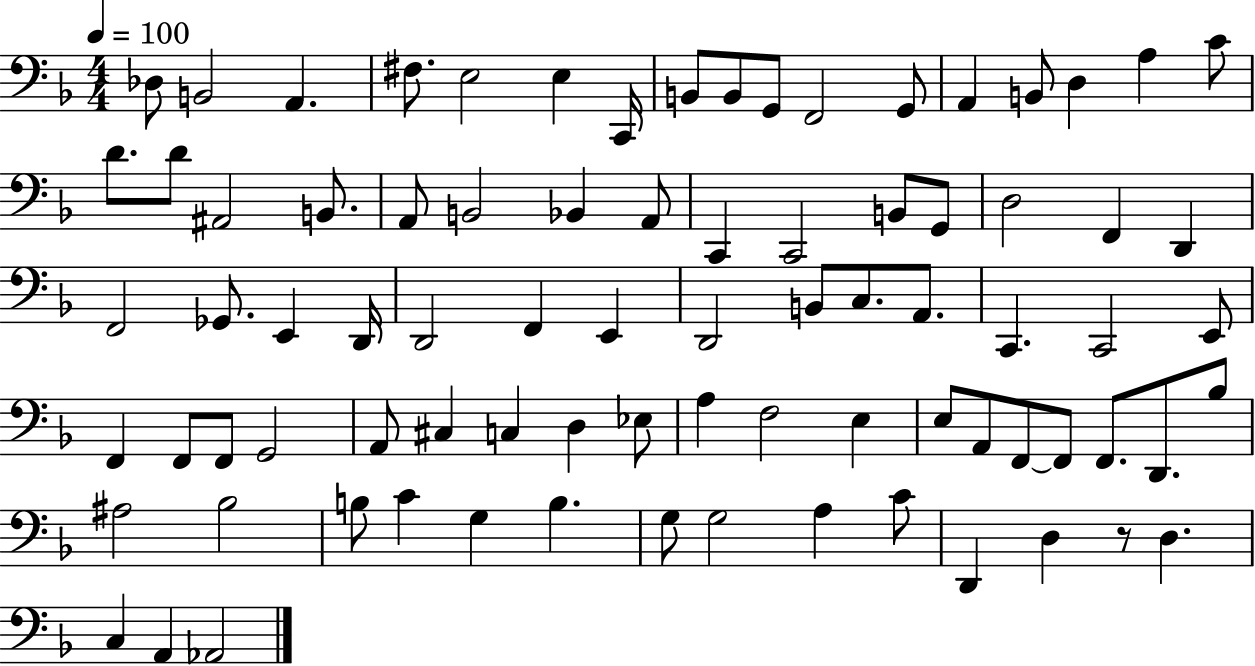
{
  \clef bass
  \numericTimeSignature
  \time 4/4
  \key f \major
  \tempo 4 = 100
  des8 b,2 a,4. | fis8. e2 e4 c,16 | b,8 b,8 g,8 f,2 g,8 | a,4 b,8 d4 a4 c'8 | \break d'8. d'8 ais,2 b,8. | a,8 b,2 bes,4 a,8 | c,4 c,2 b,8 g,8 | d2 f,4 d,4 | \break f,2 ges,8. e,4 d,16 | d,2 f,4 e,4 | d,2 b,8 c8. a,8. | c,4. c,2 e,8 | \break f,4 f,8 f,8 g,2 | a,8 cis4 c4 d4 ees8 | a4 f2 e4 | e8 a,8 f,8~ f,8 f,8. d,8. bes8 | \break ais2 bes2 | b8 c'4 g4 b4. | g8 g2 a4 c'8 | d,4 d4 r8 d4. | \break c4 a,4 aes,2 | \bar "|."
}